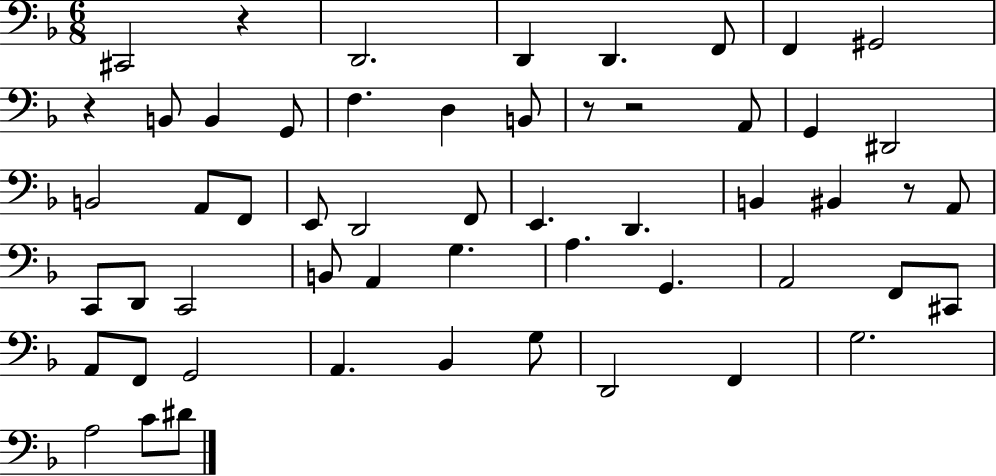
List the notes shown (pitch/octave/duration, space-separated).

C#2/h R/q D2/h. D2/q D2/q. F2/e F2/q G#2/h R/q B2/e B2/q G2/e F3/q. D3/q B2/e R/e R/h A2/e G2/q D#2/h B2/h A2/e F2/e E2/e D2/h F2/e E2/q. D2/q. B2/q B#2/q R/e A2/e C2/e D2/e C2/h B2/e A2/q G3/q. A3/q. G2/q. A2/h F2/e C#2/e A2/e F2/e G2/h A2/q. Bb2/q G3/e D2/h F2/q G3/h. A3/h C4/e D#4/e